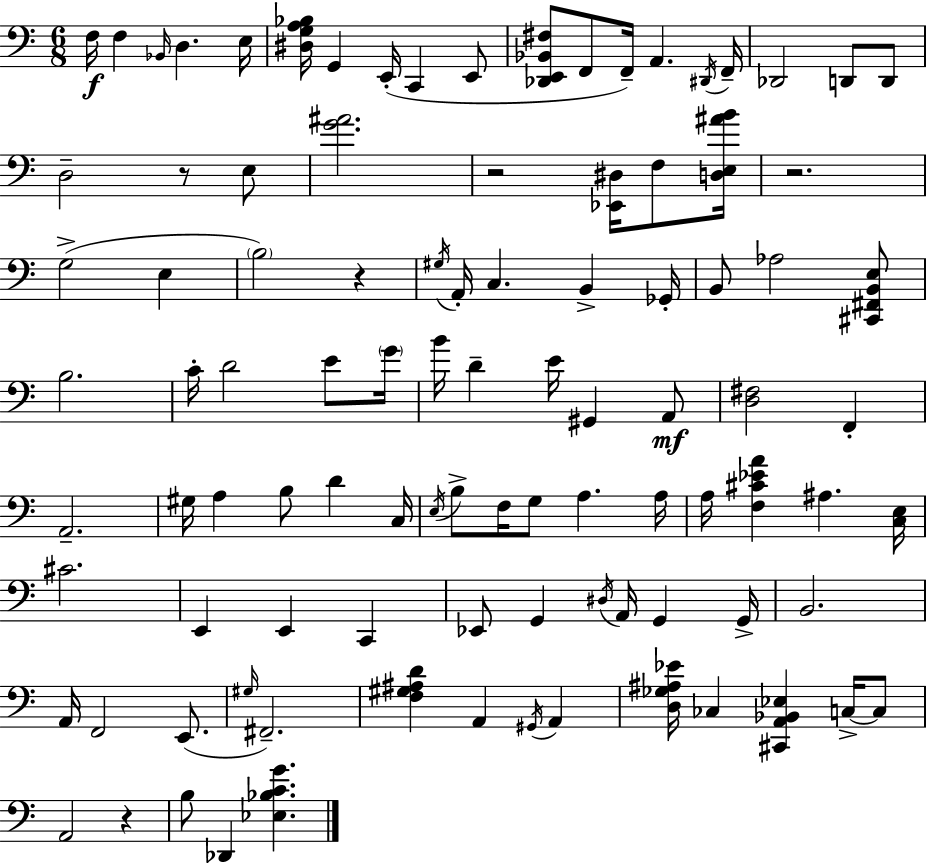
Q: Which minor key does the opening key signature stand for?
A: A minor